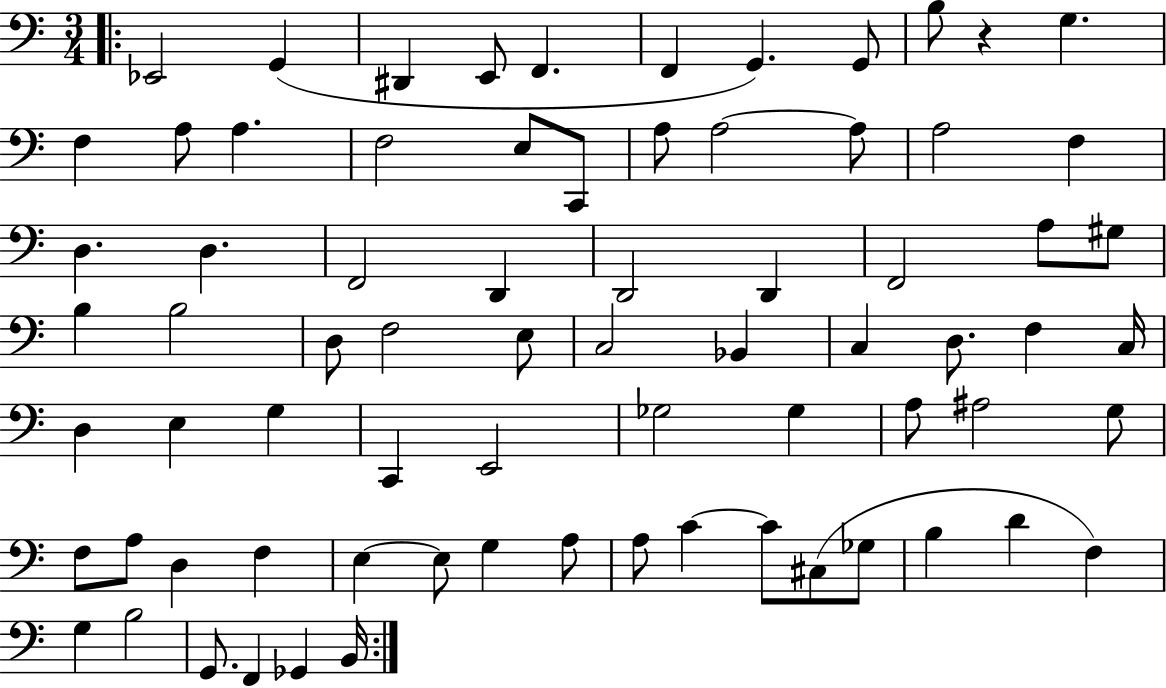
{
  \clef bass
  \numericTimeSignature
  \time 3/4
  \key c \major
  \repeat volta 2 { \bar ".|:" ees,2 g,4( | dis,4 e,8 f,4. | f,4 g,4.) g,8 | b8 r4 g4. | \break f4 a8 a4. | f2 e8 c,8 | a8 a2~ a8 | a2 f4 | \break d4. d4. | f,2 d,4 | d,2 d,4 | f,2 a8 gis8 | \break b4 b2 | d8 f2 e8 | c2 bes,4 | c4 d8. f4 c16 | \break d4 e4 g4 | c,4 e,2 | ges2 ges4 | a8 ais2 g8 | \break f8 a8 d4 f4 | e4~ e8 g4 a8 | a8 c'4~ c'8 cis8( ges8 | b4 d'4 f4) | \break g4 b2 | g,8. f,4 ges,4 b,16 | }
}